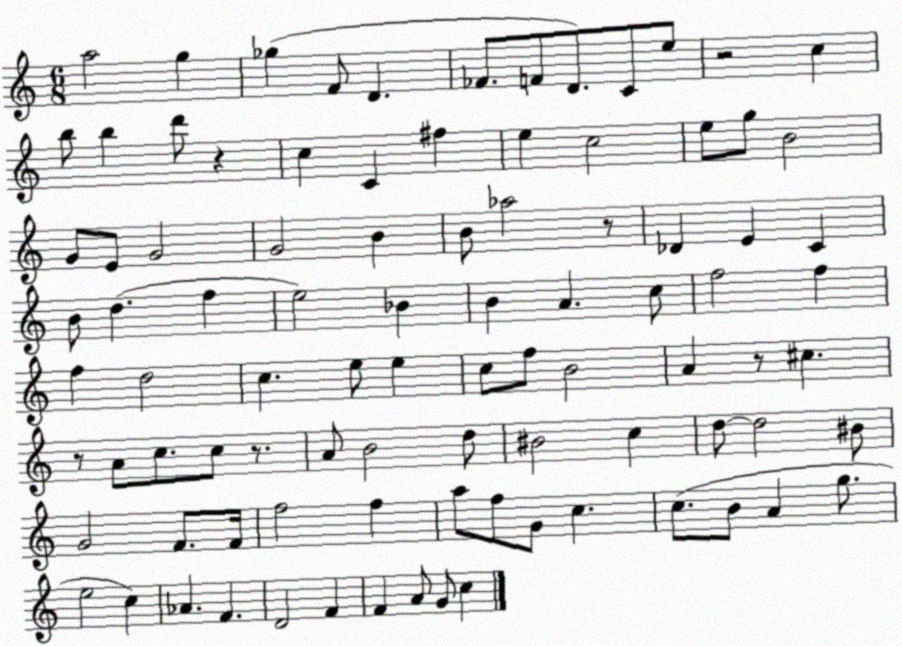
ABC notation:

X:1
T:
M:6/8
L:1/8
K:C
a4 g2 | (_g2 F D3 | _F3/2 =F D3/2) C e | z4 c2 |
b b2 d' z2 | c2 C2 ^f2 | e2 c4 | e g B4 |
G E G4 | G4 B2 | B _a4 z | _D2 E2 C2 |
B (d3 f2 | e4) _B2 | B2 A3 c | f4 f2 |
f2 d4 | c3 e e2 | c f B4 | A2 z ^c3 |
z A c3/2 c z3/2 | A B4 d | ^B4 c2 | d- d4 ^B |
G4 F3/2 F/2 | f4 f2 | a f G c3 | (c3/2 B A2 g3/2 |
e4 c2) | _A3 F3 | D4 F2 | F2 A G c2 |]